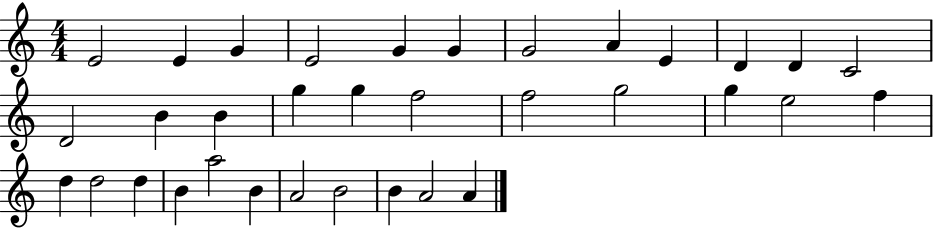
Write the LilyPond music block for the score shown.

{
  \clef treble
  \numericTimeSignature
  \time 4/4
  \key c \major
  e'2 e'4 g'4 | e'2 g'4 g'4 | g'2 a'4 e'4 | d'4 d'4 c'2 | \break d'2 b'4 b'4 | g''4 g''4 f''2 | f''2 g''2 | g''4 e''2 f''4 | \break d''4 d''2 d''4 | b'4 a''2 b'4 | a'2 b'2 | b'4 a'2 a'4 | \break \bar "|."
}